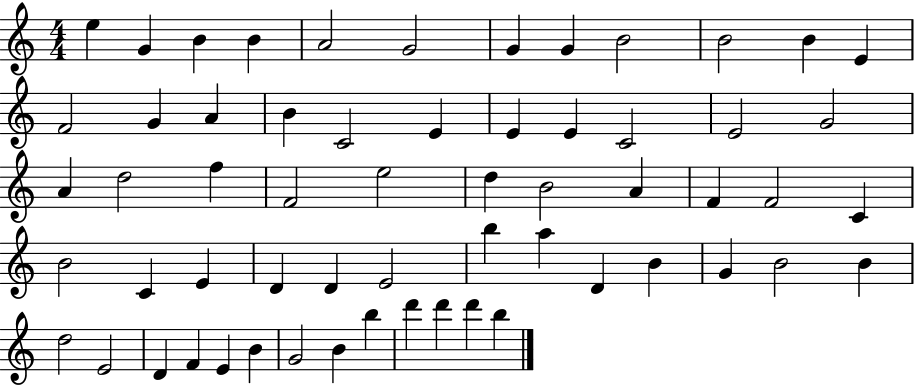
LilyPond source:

{
  \clef treble
  \numericTimeSignature
  \time 4/4
  \key c \major
  e''4 g'4 b'4 b'4 | a'2 g'2 | g'4 g'4 b'2 | b'2 b'4 e'4 | \break f'2 g'4 a'4 | b'4 c'2 e'4 | e'4 e'4 c'2 | e'2 g'2 | \break a'4 d''2 f''4 | f'2 e''2 | d''4 b'2 a'4 | f'4 f'2 c'4 | \break b'2 c'4 e'4 | d'4 d'4 e'2 | b''4 a''4 d'4 b'4 | g'4 b'2 b'4 | \break d''2 e'2 | d'4 f'4 e'4 b'4 | g'2 b'4 b''4 | d'''4 d'''4 d'''4 b''4 | \break \bar "|."
}